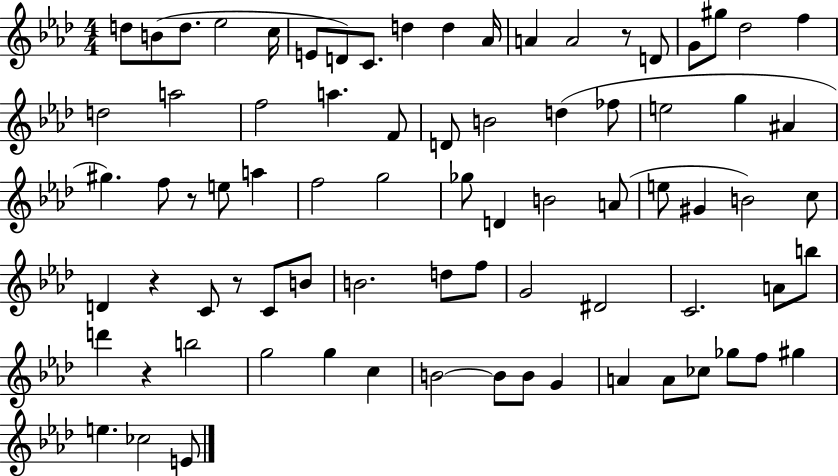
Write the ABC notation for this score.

X:1
T:
M:4/4
L:1/8
K:Ab
=d (=B =d3/2 e4 c/2 | =E =D) C3/2 =d2 =d2 A/2 | =A2 =A4 z =D | G ^g d4 f2 |
=d4 =a4 | f4 =a3 F | =D =B4 (=d2 _f | =e4 g2 ^A2 |
^g3) f z =e =a2 | f4 g4 | _g =D2 =B4 (=A | =e ^G2 =B4) c |
=D2 z2 C z C =B | =B6 =d f | G4 ^D4 | C6 =A =b |
=d'2 z2 =b4 | g4 g2 c2 | =B4- =B =B G2 | =A2 =A _c _g f ^g2 |
=e3 _c4 =E |]